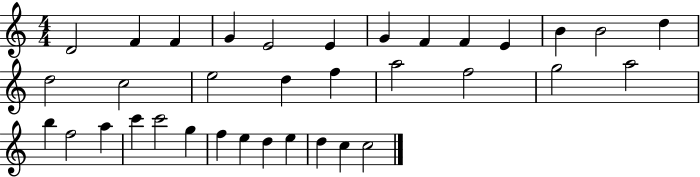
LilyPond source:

{
  \clef treble
  \numericTimeSignature
  \time 4/4
  \key c \major
  d'2 f'4 f'4 | g'4 e'2 e'4 | g'4 f'4 f'4 e'4 | b'4 b'2 d''4 | \break d''2 c''2 | e''2 d''4 f''4 | a''2 f''2 | g''2 a''2 | \break b''4 f''2 a''4 | c'''4 c'''2 g''4 | f''4 e''4 d''4 e''4 | d''4 c''4 c''2 | \break \bar "|."
}